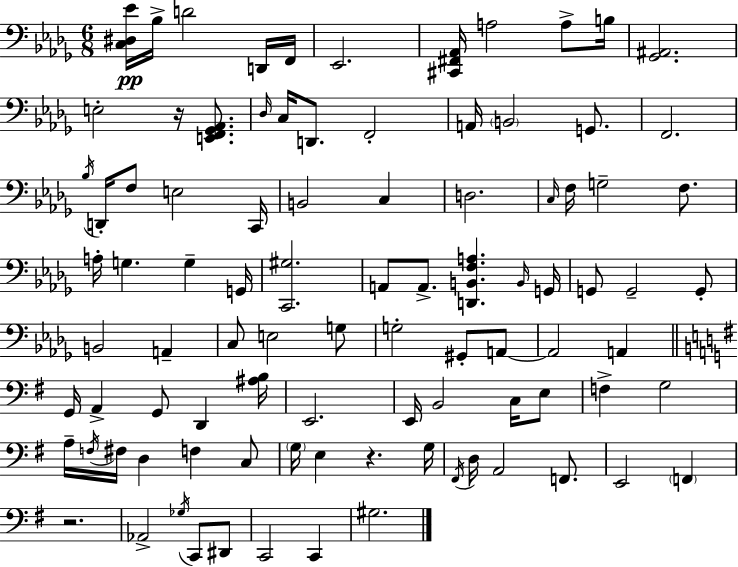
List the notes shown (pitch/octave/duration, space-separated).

[C3,D#3,Eb4]/s Bb3/s D4/h D2/s F2/s Eb2/h. [C#2,F#2,Ab2]/s A3/h A3/e B3/s [Gb2,A#2]/h. E3/h R/s [E2,F2,Gb2,Ab2]/e. {Db3/s} C3/s D2/e. F2/h A2/s B2/h G2/e. F2/h. {Bb3/s} D2/s F3/e E3/h C2/s B2/h C3/q D3/h. {C3/s} F3/s G3/h F3/e. A3/s G3/q. G3/q G2/s [C2,G#3]/h. A2/e A2/e. [D2,B2,F3,A3]/q. {B2/s} G2/s G2/e G2/h G2/e B2/h A2/q C3/e E3/h G3/e G3/h G#2/e A2/e A2/h A2/q G2/s A2/q G2/e D2/q [A#3,B3]/s E2/h. E2/s B2/h C3/s E3/e F3/q G3/h A3/s {F3/s} F#3/s D3/q F3/q C3/e G3/s E3/q R/q. G3/s {F#2/s} D3/s A2/h F2/e. E2/h F2/q R/h. Ab2/h {Gb3/s} C2/e D#2/e C2/h C2/q G#3/h.